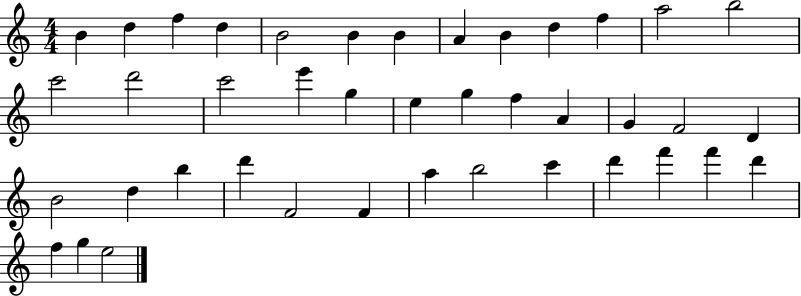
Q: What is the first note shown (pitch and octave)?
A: B4